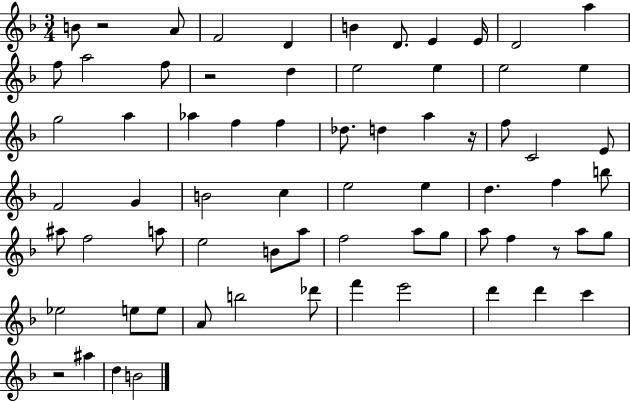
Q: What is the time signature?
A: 3/4